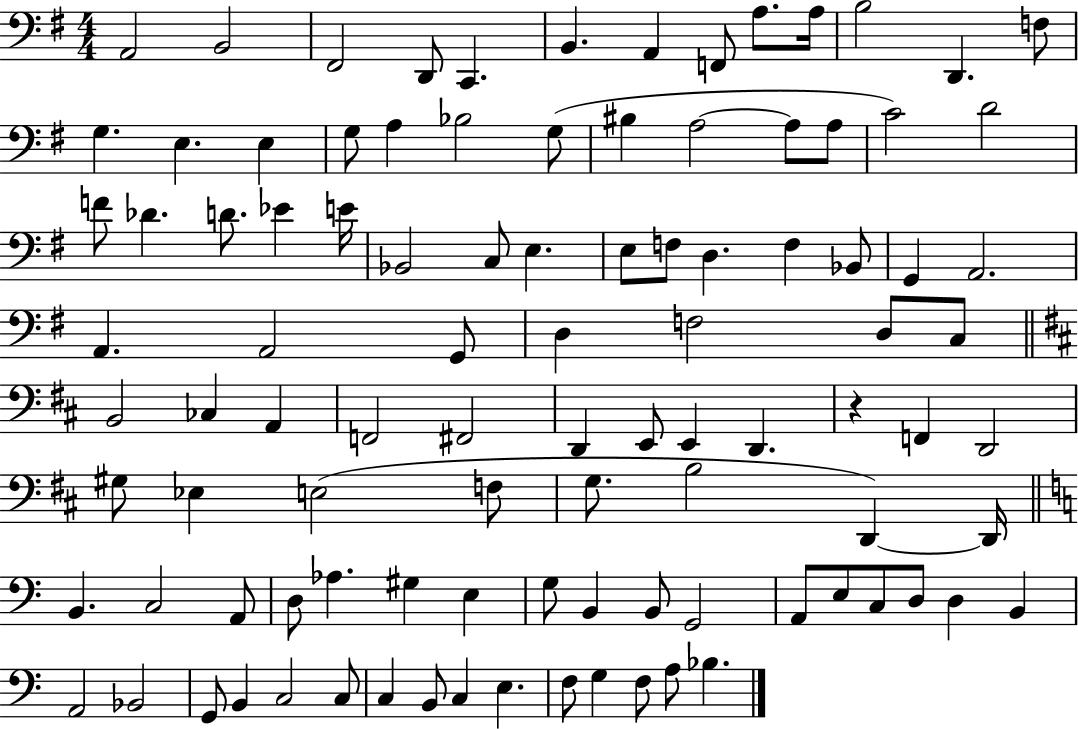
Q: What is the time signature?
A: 4/4